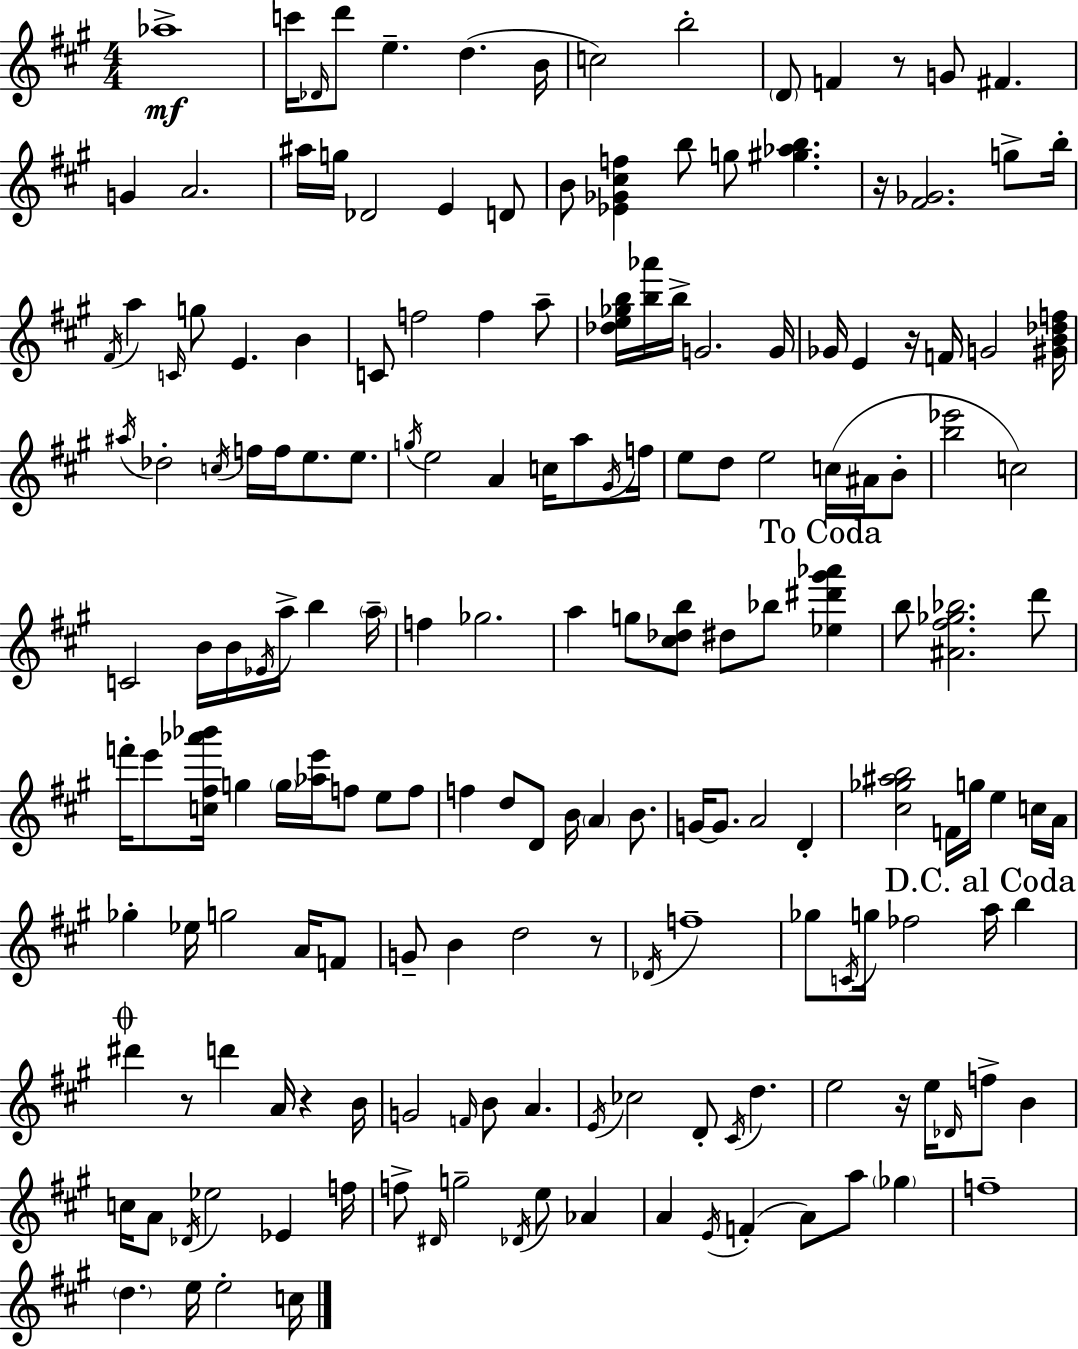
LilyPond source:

{
  \clef treble
  \numericTimeSignature
  \time 4/4
  \key a \major
  aes''1->\mf | c'''16 \grace { des'16 } d'''8 e''4.-- d''4.( b'16 | c''2) b''2-. | \parenthesize d'8 f'4 r8 g'8 fis'4. | \break g'4 a'2. | ais''16 g''16 des'2 e'4 d'8 | b'8 <ees' ges' cis'' f''>4 b''8 g''8 <gis'' aes'' b''>4. | r16 <fis' ges'>2. g''8-> b''16-. | \break \acciaccatura { fis'16 } a''4 \grace { c'16 } g''8 e'4. b'4 | c'8 f''2 f''4 a''8-- | <des'' e'' ges'' b''>16 <b'' aes'''>16 b''16-> g'2. g'16 | ges'16 e'4 r16 f'16 g'2 <gis' b' des'' f''>16 | \break \acciaccatura { ais''16 } des''2-. \acciaccatura { c''16 } f''16 f''16 e''8. e''8. | \acciaccatura { g''16 } e''2 a'4 c''16 a''8 \acciaccatura { gis'16 } f''16 | e''8 d''8 e''2 c''16( ais'16 b'8-. | <b'' ees'''>2 c''2) | \break c'2 b'16 b'16 \acciaccatura { ees'16 } a''16-> b''4 \parenthesize a''16-- | f''4 ges''2. | a''4 g''8 <cis'' des'' b''>8 dis''8 bes''8 <ees'' dis''' gis''' aes'''>4 | \once \override Score.RehearsalMark.break-visibility = #begin-of-line-invisible \once \override Score.RehearsalMark.self-alignment-X = #RIGHT \mark "To Coda" b''8 <ais' fis'' ges'' bes''>2. d'''8 | \break f'''16-. e'''8 <c'' fis'' aes''' bes'''>16 g''4 \parenthesize g''16 <aes'' e'''>16 f''8 e''8 f''8 | f''4 d''8 d'8 b'16 \parenthesize a'4 b'8. | g'16~ g'8. a'2 d'4-. | <cis'' ges'' ais'' b''>2 f'16 g''16 e''4 c''16 a'16 | \break ges''4-. ees''16 g''2 a'16 f'8 | g'8-- b'4 d''2 r8 | \acciaccatura { des'16 } f''1-- | ges''8 \acciaccatura { c'16 } g''16 fes''2 a''16 b''4 | \break \once \override Score.RehearsalMark.break-visibility = #begin-of-line-invisible \once \override Score.RehearsalMark.self-alignment-X = #RIGHT \mark "D.C. al Coda" <>^\markup { \musicglyph "scripts.coda" } dis'''4 r8 d'''4 a'16 r4 b'16 | g'2 \grace { f'16 } b'8 a'4. | \acciaccatura { e'16 } ces''2 d'8-. \acciaccatura { cis'16 } d''4. | e''2 r16 e''16 \grace { des'16 } f''8-> b'4 | \break c''16 a'8 \acciaccatura { des'16 } ees''2 ees'4 f''16 | f''8-> \grace { dis'16 } g''2-- \acciaccatura { des'16 } e''8 aes'4 | a'4 \acciaccatura { e'16 }( f'4-. a'8) a''8 \parenthesize ges''4 | f''1-- | \break \parenthesize d''4. e''16 e''2-. c''16 | \bar "|."
}